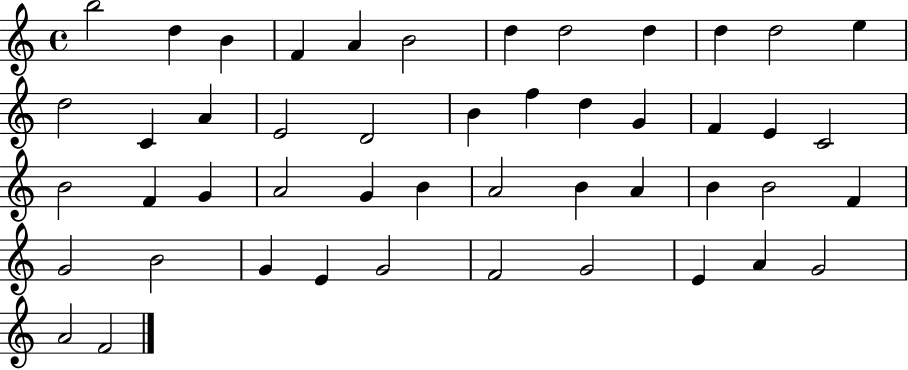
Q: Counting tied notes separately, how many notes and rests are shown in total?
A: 48